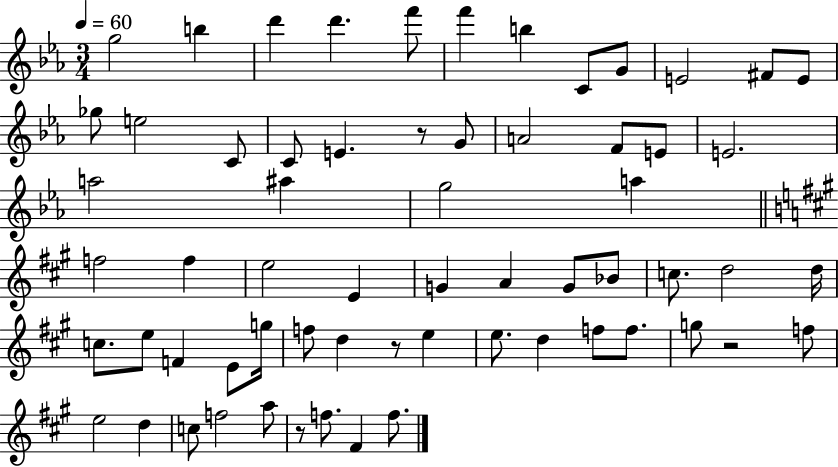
{
  \clef treble
  \numericTimeSignature
  \time 3/4
  \key ees \major
  \tempo 4 = 60
  g''2 b''4 | d'''4 d'''4. f'''8 | f'''4 b''4 c'8 g'8 | e'2 fis'8 e'8 | \break ges''8 e''2 c'8 | c'8 e'4. r8 g'8 | a'2 f'8 e'8 | e'2. | \break a''2 ais''4 | g''2 a''4 | \bar "||" \break \key a \major f''2 f''4 | e''2 e'4 | g'4 a'4 g'8 bes'8 | c''8. d''2 d''16 | \break c''8. e''8 f'4 e'8 g''16 | f''8 d''4 r8 e''4 | e''8. d''4 f''8 f''8. | g''8 r2 f''8 | \break e''2 d''4 | c''8 f''2 a''8 | r8 f''8. fis'4 f''8. | \bar "|."
}